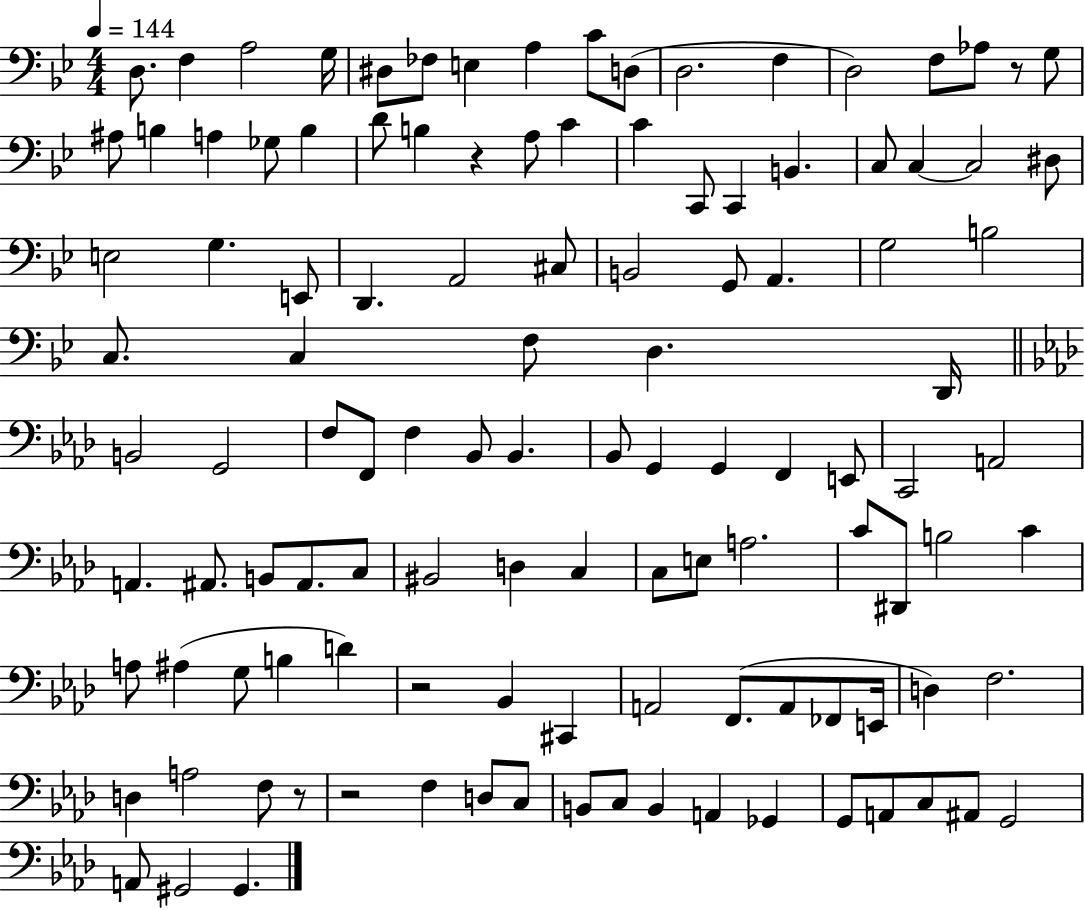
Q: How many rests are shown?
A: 5